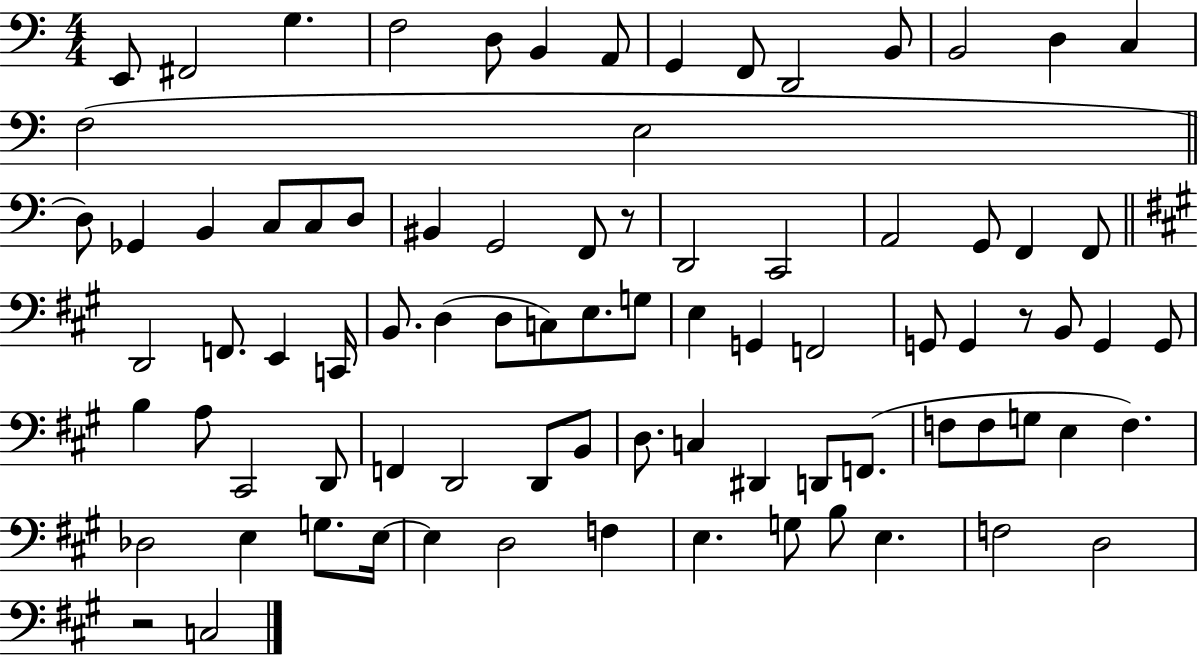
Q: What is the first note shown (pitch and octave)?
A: E2